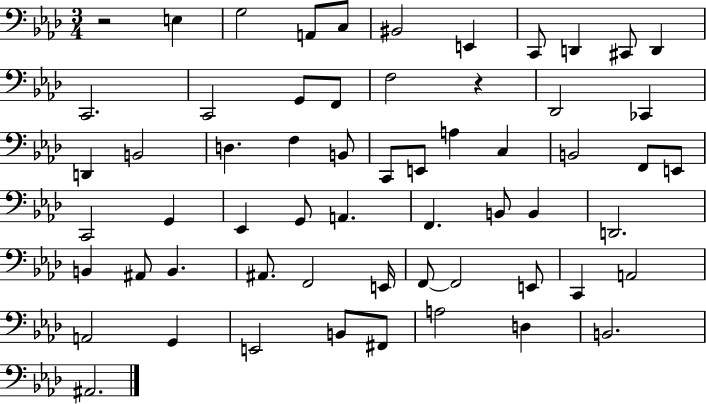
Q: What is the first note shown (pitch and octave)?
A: E3